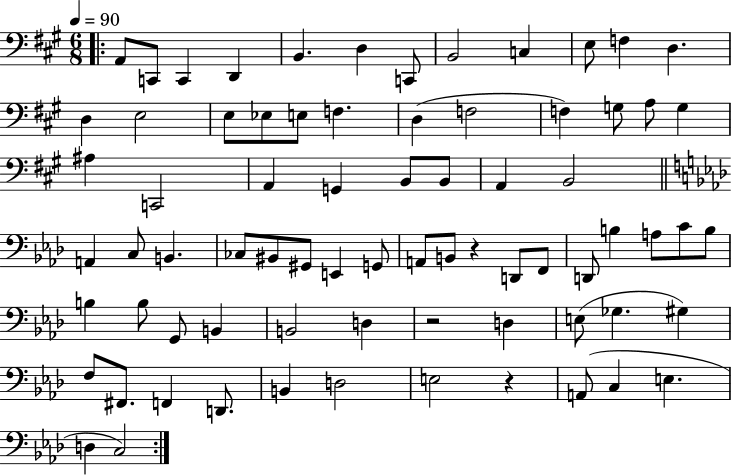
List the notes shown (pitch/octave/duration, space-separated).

A2/e C2/e C2/q D2/q B2/q. D3/q C2/e B2/h C3/q E3/e F3/q D3/q. D3/q E3/h E3/e Eb3/e E3/e F3/q. D3/q F3/h F3/q G3/e A3/e G3/q A#3/q C2/h A2/q G2/q B2/e B2/e A2/q B2/h A2/q C3/e B2/q. Cb3/e B#2/e G#2/e E2/q G2/e A2/e B2/e R/q D2/e F2/e D2/e B3/q A3/e C4/e B3/e B3/q B3/e G2/e B2/q B2/h D3/q R/h D3/q E3/e Gb3/q. G#3/q F3/e F#2/e. F2/q D2/e. B2/q D3/h E3/h R/q A2/e C3/q E3/q. D3/q C3/h